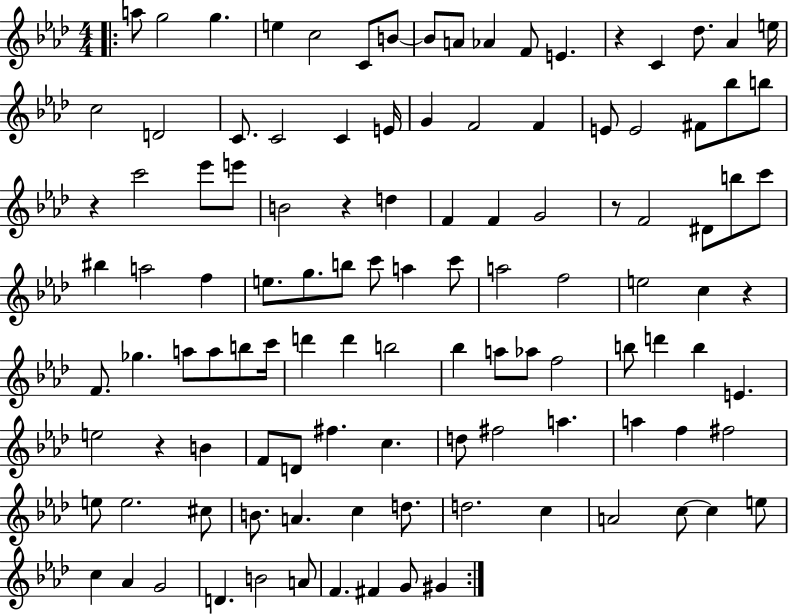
X:1
T:
M:4/4
L:1/8
K:Ab
|: =a g4 g3 | =e2 c4 C =B- | =B =A _A2 F =E3 | z2 C2 d3/2 A2 =e/2 |
c4 =D4 | C3/2 C4 C2 =E/2 | G2 F4 F2 | =E =E4 ^F b =b |
z2 c'4 e' =e' | =B4 z2 =d2 | F2 F2 G4 | z F4 ^D =b c' |
^b2 =a4 f2 | =e3/2 g3/2 =b c' =a2 c' | =a4 f4 | =e4 c2 z2 |
F3/2 _g3 =a =a =b c'/2 | =d'2 =d'2 =b4 | b2 =a _a f4 | =b =d'2 =b2 =E3 |
=e4 z2 =B2 | F =D ^f3 c3 | =d ^f4 =a3 | =a2 f2 ^f4 |
=e =e6 ^c | =B3/2 =A3 c2 =d3/2 | =d6 c2 | =A4 c- c2 =e |
c2 A2 G4 | =D3 =B4 =A | F3 ^F2 G ^G2 :|